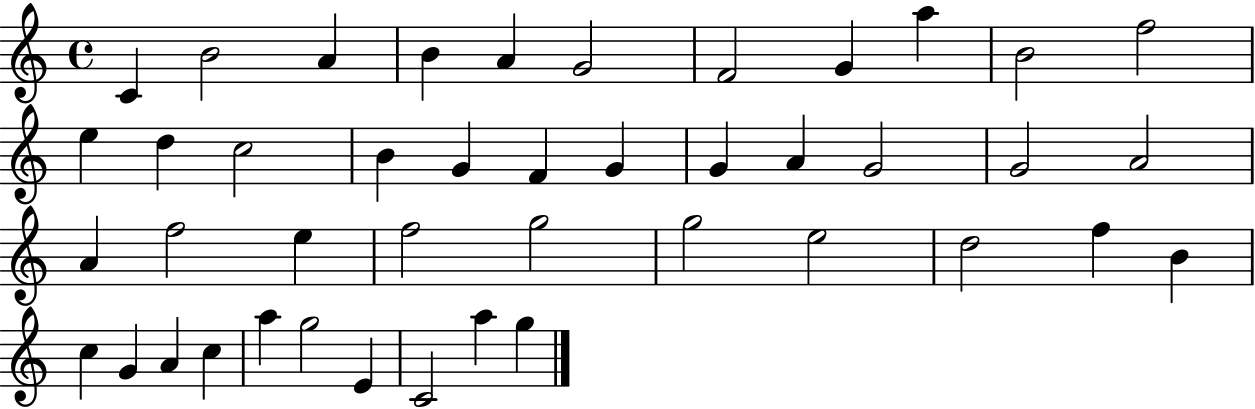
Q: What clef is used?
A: treble